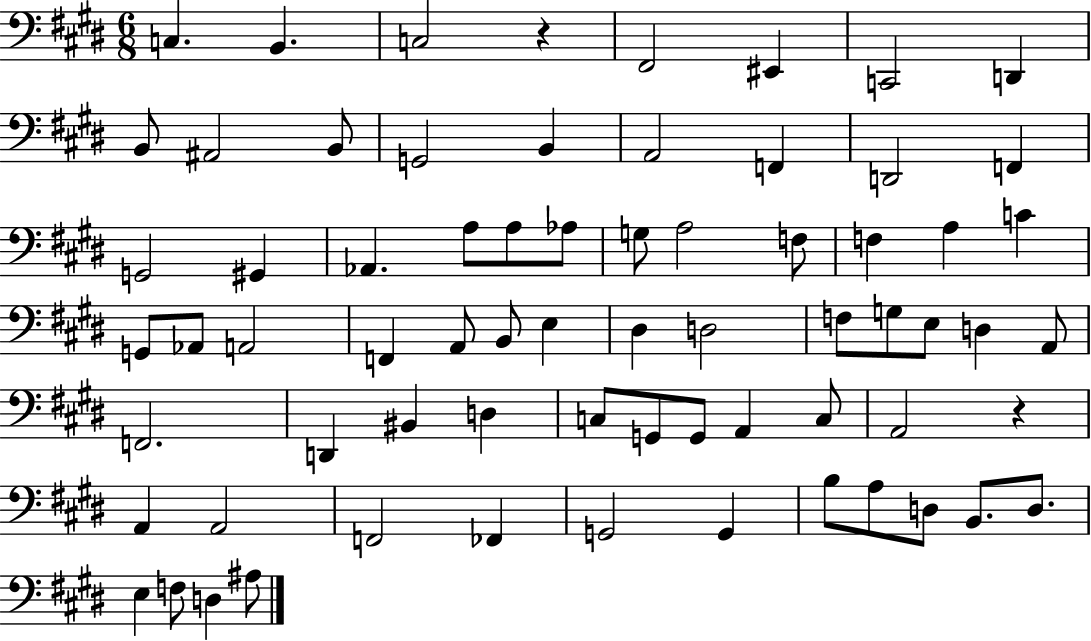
X:1
T:
M:6/8
L:1/8
K:E clef=bass
=C,3 B,,3 | =C,4 z2 | F,,4 ^E,,2 | =C,,4 =D,,2 |
B,, ^A,,4 B,, | =G,,4 B,,2 | A,,4 =F,,2 | =D,,4 =F,,2 |
=G,,4 ^G,,2 | _A,,3 =A, =A, _A, | =G, A,4 =F, | =F,2 A,2 =C2 |
=G,, _A,, =A,,4 | =F,,2 A,, B,, E,2 | D,2 =D,4 | =F, =G, E, =D,2 A,, |
=F,,6 | =D,,2 ^B,,2 =D,2 | =C, =G,, =G,, A,,2 =C, | A,,4 z2 |
A,,2 A,,4 | =F,,4 _F,,2 | =G,,4 =G,,2 | B, A, =D, B,,3/2 =D,3/2 |
E,2 =F, =D,2 ^A, |]